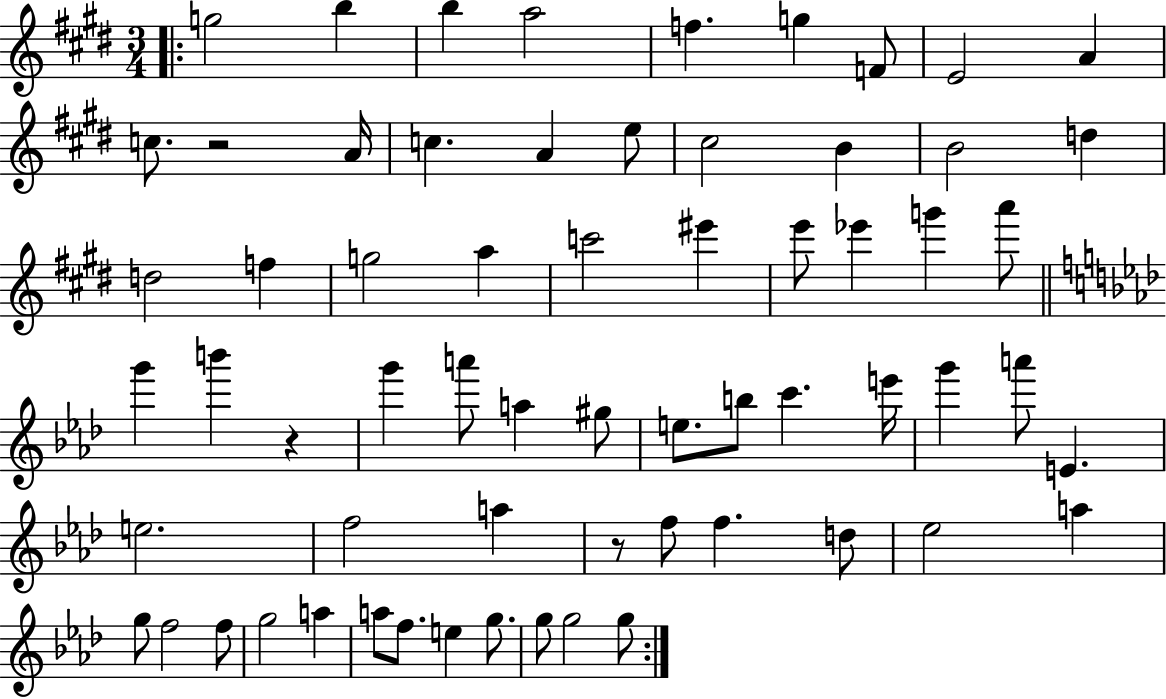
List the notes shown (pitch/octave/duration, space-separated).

G5/h B5/q B5/q A5/h F5/q. G5/q F4/e E4/h A4/q C5/e. R/h A4/s C5/q. A4/q E5/e C#5/h B4/q B4/h D5/q D5/h F5/q G5/h A5/q C6/h E#6/q E6/e Eb6/q G6/q A6/e G6/q B6/q R/q G6/q A6/e A5/q G#5/e E5/e. B5/e C6/q. E6/s G6/q A6/e E4/q. E5/h. F5/h A5/q R/e F5/e F5/q. D5/e Eb5/h A5/q G5/e F5/h F5/e G5/h A5/q A5/e F5/e. E5/q G5/e. G5/e G5/h G5/e